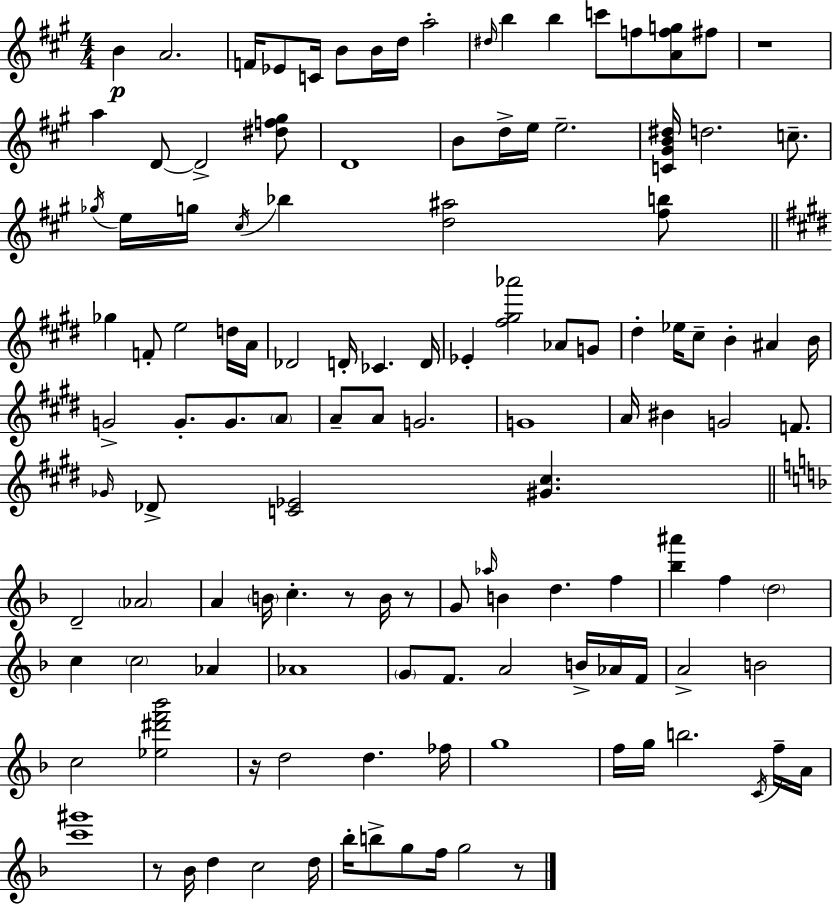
B4/q A4/h. F4/s Eb4/e C4/s B4/e B4/s D5/s A5/h {D#5/s} B5/q B5/q C6/e F5/e [A4,F5,G5]/e F#5/e R/w A5/q D4/e D4/h [D#5,F5,G#5]/e D4/w B4/e D5/s E5/s E5/h. [C4,G#4,B4,D#5]/s D5/h. C5/e. {Gb5/s} E5/s G5/s {C#5/s} Bb5/q [D5,A#5]/h [F#5,B5]/e Gb5/q F4/e E5/h D5/s A4/s Db4/h D4/s Cb4/q. D4/s Eb4/q [F#5,G#5,Ab6]/h Ab4/e G4/e D#5/q Eb5/s C#5/e B4/q A#4/q B4/s G4/h G4/e. G4/e. A4/e A4/e A4/e G4/h. G4/w A4/s B#4/q G4/h F4/e. {Gb4/s} Db4/e [C4,Eb4]/h [G#4,C#5]/q. D4/h Ab4/h A4/q B4/s C5/q. R/e B4/s R/e G4/e {Ab5/s} B4/q D5/q. F5/q [Bb5,A#6]/q F5/q D5/h C5/q C5/h Ab4/q Ab4/w G4/e F4/e. A4/h B4/s Ab4/s F4/s A4/h B4/h C5/h [Eb5,D#6,F6,Bb6]/h R/s D5/h D5/q. Fb5/s G5/w F5/s G5/s B5/h. {C4/s} F5/s A4/s [C6,G#6]/w R/e Bb4/s D5/q C5/h D5/s Bb5/s B5/e G5/e F5/s G5/h R/e